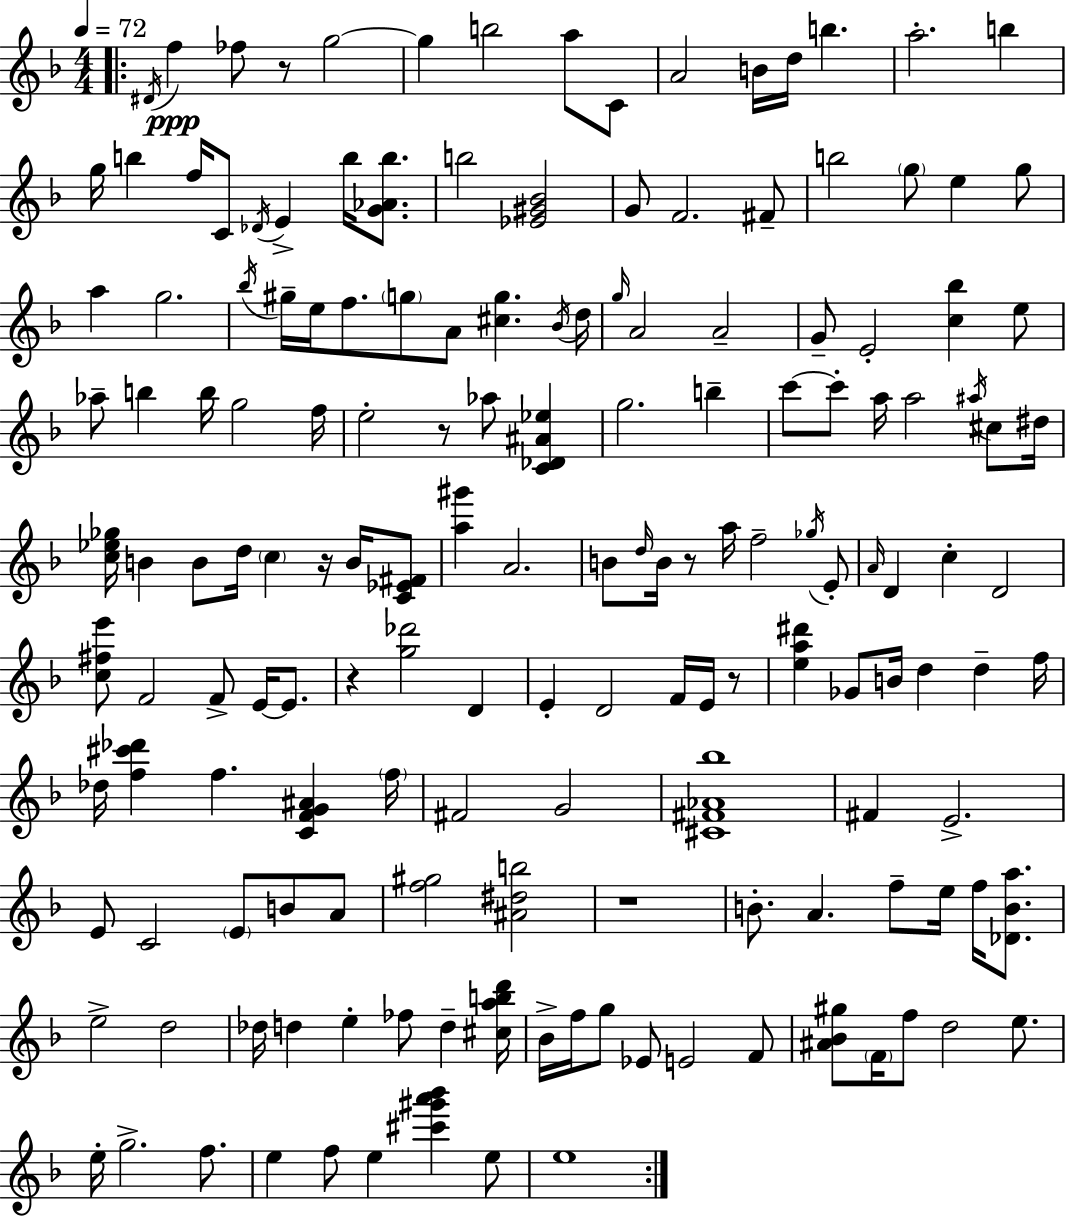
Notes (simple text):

{D#4/s} F5/q Fb5/e R/e G5/h G5/q B5/h A5/e C4/e A4/h B4/s D5/s B5/q. A5/h. B5/q G5/s B5/q F5/s C4/e {Db4/s} E4/q B5/s [G4,Ab4,B5]/e. B5/h [Eb4,G#4,Bb4]/h G4/e F4/h. F#4/e B5/h G5/e E5/q G5/e A5/q G5/h. {Bb5/s} G#5/s E5/s F5/e. G5/e A4/e [C#5,G5]/q. {Bb4/s} D5/s {G5/s} A4/h A4/h G4/e E4/h [C5,Bb5]/q E5/e Ab5/e B5/q B5/s G5/h F5/s E5/h R/e Ab5/e [C4,Db4,A#4,Eb5]/q G5/h. B5/q C6/e C6/e A5/s A5/h {A#5/s} C#5/e D#5/s [C5,Eb5,Gb5]/s B4/q B4/e D5/s C5/q R/s B4/s [C4,Eb4,F#4]/e [A5,G#6]/q A4/h. B4/e {D5/s} B4/s R/e A5/s F5/h {Gb5/s} E4/e {A4/s} D4/q C5/q D4/h [C5,F#5,E6]/e F4/h F4/e E4/s E4/e. R/q [G5,Db6]/h D4/q E4/q D4/h F4/s E4/s R/e [E5,A5,D#6]/q Gb4/e B4/s D5/q D5/q F5/s Db5/s [F5,C#6,Db6]/q F5/q. [C4,F4,G4,A#4]/q F5/s F#4/h G4/h [C#4,F#4,Ab4,Bb5]/w F#4/q E4/h. E4/e C4/h E4/e B4/e A4/e [F5,G#5]/h [A#4,D#5,B5]/h R/w B4/e. A4/q. F5/e E5/s F5/s [Db4,B4,A5]/e. E5/h D5/h Db5/s D5/q E5/q Fb5/e D5/q [C#5,A5,B5,D6]/s Bb4/s F5/s G5/e Eb4/e E4/h F4/e [A#4,Bb4,G#5]/e F4/s F5/e D5/h E5/e. E5/s G5/h. F5/e. E5/q F5/e E5/q [C#6,G#6,A6,Bb6]/q E5/e E5/w